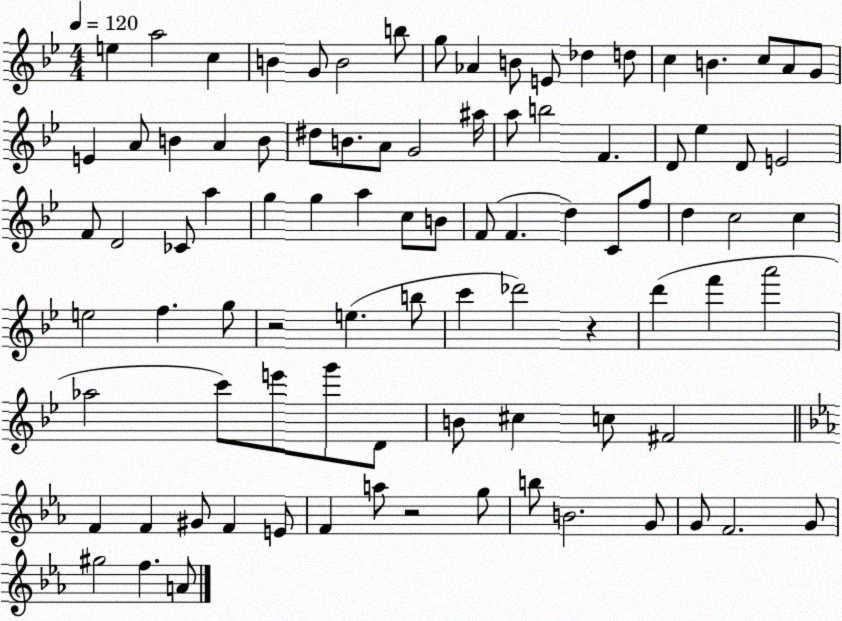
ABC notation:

X:1
T:
M:4/4
L:1/8
Q:1/4=120
K:Bb
=e2 a4 c2 | =B2 G =B4 =b | g _A2 =B =E _d2 =d | c2 =B3 c A G |
=E2 A =B2 A2 =B | ^d =B3/2 A G4 ^a/2 | a =b4 F3 | D e2 D =E4 |
F D4 _C a2 | g2 g2 a2 c =B | (F F3 d2) C f | d2 c4 c2 |
=e4 f3 g | z4 (=e3 =b | c'2 _d'4) z2 | (d'2 f'2 a'4 |
_a4 c') =e' g' D | =B ^c2 =c ^F4 ||
K:Eb
F2 F2 ^G F2 =E | F2 =a z4 g | =b =B6 G | G F6 G |
^g4 f3 =A |]